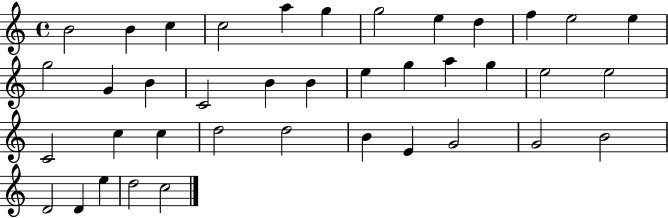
X:1
T:
M:C
L:1/8
K:C
B4 B2 c2 | c4 a2 g2 | g4 e2 d2 | f2 e4 e2 |
g4 G2 B2 | C4 B2 B2 | e2 g2 a2 g2 | e4 e4 |
C4 c2 c2 | d4 d4 | B2 E2 G4 | G4 B4 |
D4 D2 e2 | d4 c4 |]